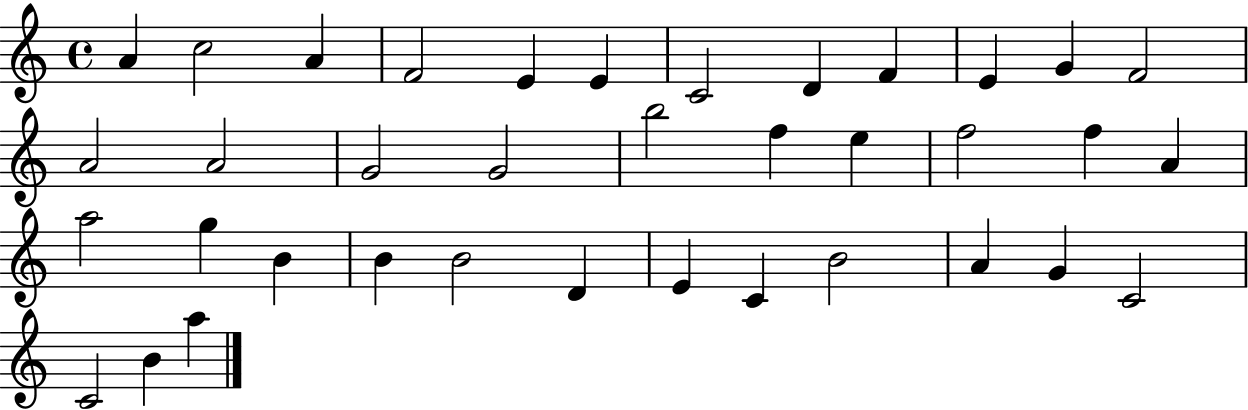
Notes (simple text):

A4/q C5/h A4/q F4/h E4/q E4/q C4/h D4/q F4/q E4/q G4/q F4/h A4/h A4/h G4/h G4/h B5/h F5/q E5/q F5/h F5/q A4/q A5/h G5/q B4/q B4/q B4/h D4/q E4/q C4/q B4/h A4/q G4/q C4/h C4/h B4/q A5/q